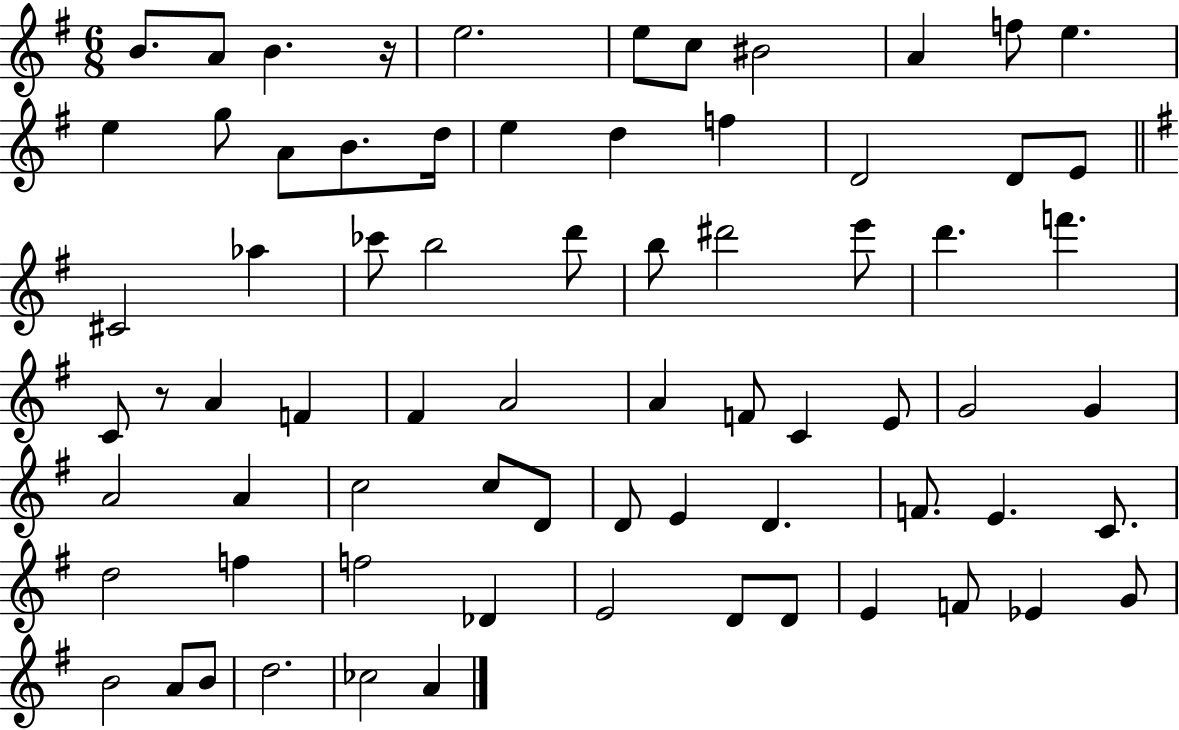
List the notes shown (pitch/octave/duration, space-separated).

B4/e. A4/e B4/q. R/s E5/h. E5/e C5/e B#4/h A4/q F5/e E5/q. E5/q G5/e A4/e B4/e. D5/s E5/q D5/q F5/q D4/h D4/e E4/e C#4/h Ab5/q Cb6/e B5/h D6/e B5/e D#6/h E6/e D6/q. F6/q. C4/e R/e A4/q F4/q F#4/q A4/h A4/q F4/e C4/q E4/e G4/h G4/q A4/h A4/q C5/h C5/e D4/e D4/e E4/q D4/q. F4/e. E4/q. C4/e. D5/h F5/q F5/h Db4/q E4/h D4/e D4/e E4/q F4/e Eb4/q G4/e B4/h A4/e B4/e D5/h. Cb5/h A4/q